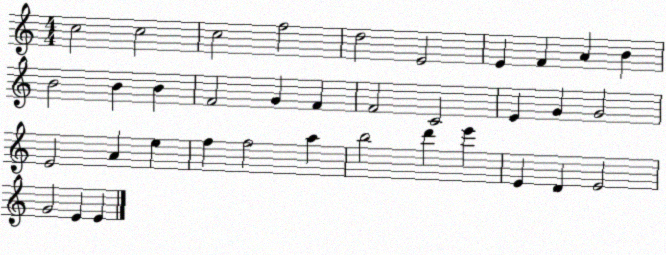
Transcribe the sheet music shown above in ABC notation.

X:1
T:
M:4/4
L:1/8
K:C
c4 c4 | c4 f4 | d4 E4 | E2 F2 A2 B2 |
B4 B2 B2 | F4 G2 F2 | F4 C4 | E2 G2 G4 |
E4 A2 e2 | f2 f4 a2 | b4 d'2 e'2 | E2 D2 E4 |
G4 E2 E2 |]